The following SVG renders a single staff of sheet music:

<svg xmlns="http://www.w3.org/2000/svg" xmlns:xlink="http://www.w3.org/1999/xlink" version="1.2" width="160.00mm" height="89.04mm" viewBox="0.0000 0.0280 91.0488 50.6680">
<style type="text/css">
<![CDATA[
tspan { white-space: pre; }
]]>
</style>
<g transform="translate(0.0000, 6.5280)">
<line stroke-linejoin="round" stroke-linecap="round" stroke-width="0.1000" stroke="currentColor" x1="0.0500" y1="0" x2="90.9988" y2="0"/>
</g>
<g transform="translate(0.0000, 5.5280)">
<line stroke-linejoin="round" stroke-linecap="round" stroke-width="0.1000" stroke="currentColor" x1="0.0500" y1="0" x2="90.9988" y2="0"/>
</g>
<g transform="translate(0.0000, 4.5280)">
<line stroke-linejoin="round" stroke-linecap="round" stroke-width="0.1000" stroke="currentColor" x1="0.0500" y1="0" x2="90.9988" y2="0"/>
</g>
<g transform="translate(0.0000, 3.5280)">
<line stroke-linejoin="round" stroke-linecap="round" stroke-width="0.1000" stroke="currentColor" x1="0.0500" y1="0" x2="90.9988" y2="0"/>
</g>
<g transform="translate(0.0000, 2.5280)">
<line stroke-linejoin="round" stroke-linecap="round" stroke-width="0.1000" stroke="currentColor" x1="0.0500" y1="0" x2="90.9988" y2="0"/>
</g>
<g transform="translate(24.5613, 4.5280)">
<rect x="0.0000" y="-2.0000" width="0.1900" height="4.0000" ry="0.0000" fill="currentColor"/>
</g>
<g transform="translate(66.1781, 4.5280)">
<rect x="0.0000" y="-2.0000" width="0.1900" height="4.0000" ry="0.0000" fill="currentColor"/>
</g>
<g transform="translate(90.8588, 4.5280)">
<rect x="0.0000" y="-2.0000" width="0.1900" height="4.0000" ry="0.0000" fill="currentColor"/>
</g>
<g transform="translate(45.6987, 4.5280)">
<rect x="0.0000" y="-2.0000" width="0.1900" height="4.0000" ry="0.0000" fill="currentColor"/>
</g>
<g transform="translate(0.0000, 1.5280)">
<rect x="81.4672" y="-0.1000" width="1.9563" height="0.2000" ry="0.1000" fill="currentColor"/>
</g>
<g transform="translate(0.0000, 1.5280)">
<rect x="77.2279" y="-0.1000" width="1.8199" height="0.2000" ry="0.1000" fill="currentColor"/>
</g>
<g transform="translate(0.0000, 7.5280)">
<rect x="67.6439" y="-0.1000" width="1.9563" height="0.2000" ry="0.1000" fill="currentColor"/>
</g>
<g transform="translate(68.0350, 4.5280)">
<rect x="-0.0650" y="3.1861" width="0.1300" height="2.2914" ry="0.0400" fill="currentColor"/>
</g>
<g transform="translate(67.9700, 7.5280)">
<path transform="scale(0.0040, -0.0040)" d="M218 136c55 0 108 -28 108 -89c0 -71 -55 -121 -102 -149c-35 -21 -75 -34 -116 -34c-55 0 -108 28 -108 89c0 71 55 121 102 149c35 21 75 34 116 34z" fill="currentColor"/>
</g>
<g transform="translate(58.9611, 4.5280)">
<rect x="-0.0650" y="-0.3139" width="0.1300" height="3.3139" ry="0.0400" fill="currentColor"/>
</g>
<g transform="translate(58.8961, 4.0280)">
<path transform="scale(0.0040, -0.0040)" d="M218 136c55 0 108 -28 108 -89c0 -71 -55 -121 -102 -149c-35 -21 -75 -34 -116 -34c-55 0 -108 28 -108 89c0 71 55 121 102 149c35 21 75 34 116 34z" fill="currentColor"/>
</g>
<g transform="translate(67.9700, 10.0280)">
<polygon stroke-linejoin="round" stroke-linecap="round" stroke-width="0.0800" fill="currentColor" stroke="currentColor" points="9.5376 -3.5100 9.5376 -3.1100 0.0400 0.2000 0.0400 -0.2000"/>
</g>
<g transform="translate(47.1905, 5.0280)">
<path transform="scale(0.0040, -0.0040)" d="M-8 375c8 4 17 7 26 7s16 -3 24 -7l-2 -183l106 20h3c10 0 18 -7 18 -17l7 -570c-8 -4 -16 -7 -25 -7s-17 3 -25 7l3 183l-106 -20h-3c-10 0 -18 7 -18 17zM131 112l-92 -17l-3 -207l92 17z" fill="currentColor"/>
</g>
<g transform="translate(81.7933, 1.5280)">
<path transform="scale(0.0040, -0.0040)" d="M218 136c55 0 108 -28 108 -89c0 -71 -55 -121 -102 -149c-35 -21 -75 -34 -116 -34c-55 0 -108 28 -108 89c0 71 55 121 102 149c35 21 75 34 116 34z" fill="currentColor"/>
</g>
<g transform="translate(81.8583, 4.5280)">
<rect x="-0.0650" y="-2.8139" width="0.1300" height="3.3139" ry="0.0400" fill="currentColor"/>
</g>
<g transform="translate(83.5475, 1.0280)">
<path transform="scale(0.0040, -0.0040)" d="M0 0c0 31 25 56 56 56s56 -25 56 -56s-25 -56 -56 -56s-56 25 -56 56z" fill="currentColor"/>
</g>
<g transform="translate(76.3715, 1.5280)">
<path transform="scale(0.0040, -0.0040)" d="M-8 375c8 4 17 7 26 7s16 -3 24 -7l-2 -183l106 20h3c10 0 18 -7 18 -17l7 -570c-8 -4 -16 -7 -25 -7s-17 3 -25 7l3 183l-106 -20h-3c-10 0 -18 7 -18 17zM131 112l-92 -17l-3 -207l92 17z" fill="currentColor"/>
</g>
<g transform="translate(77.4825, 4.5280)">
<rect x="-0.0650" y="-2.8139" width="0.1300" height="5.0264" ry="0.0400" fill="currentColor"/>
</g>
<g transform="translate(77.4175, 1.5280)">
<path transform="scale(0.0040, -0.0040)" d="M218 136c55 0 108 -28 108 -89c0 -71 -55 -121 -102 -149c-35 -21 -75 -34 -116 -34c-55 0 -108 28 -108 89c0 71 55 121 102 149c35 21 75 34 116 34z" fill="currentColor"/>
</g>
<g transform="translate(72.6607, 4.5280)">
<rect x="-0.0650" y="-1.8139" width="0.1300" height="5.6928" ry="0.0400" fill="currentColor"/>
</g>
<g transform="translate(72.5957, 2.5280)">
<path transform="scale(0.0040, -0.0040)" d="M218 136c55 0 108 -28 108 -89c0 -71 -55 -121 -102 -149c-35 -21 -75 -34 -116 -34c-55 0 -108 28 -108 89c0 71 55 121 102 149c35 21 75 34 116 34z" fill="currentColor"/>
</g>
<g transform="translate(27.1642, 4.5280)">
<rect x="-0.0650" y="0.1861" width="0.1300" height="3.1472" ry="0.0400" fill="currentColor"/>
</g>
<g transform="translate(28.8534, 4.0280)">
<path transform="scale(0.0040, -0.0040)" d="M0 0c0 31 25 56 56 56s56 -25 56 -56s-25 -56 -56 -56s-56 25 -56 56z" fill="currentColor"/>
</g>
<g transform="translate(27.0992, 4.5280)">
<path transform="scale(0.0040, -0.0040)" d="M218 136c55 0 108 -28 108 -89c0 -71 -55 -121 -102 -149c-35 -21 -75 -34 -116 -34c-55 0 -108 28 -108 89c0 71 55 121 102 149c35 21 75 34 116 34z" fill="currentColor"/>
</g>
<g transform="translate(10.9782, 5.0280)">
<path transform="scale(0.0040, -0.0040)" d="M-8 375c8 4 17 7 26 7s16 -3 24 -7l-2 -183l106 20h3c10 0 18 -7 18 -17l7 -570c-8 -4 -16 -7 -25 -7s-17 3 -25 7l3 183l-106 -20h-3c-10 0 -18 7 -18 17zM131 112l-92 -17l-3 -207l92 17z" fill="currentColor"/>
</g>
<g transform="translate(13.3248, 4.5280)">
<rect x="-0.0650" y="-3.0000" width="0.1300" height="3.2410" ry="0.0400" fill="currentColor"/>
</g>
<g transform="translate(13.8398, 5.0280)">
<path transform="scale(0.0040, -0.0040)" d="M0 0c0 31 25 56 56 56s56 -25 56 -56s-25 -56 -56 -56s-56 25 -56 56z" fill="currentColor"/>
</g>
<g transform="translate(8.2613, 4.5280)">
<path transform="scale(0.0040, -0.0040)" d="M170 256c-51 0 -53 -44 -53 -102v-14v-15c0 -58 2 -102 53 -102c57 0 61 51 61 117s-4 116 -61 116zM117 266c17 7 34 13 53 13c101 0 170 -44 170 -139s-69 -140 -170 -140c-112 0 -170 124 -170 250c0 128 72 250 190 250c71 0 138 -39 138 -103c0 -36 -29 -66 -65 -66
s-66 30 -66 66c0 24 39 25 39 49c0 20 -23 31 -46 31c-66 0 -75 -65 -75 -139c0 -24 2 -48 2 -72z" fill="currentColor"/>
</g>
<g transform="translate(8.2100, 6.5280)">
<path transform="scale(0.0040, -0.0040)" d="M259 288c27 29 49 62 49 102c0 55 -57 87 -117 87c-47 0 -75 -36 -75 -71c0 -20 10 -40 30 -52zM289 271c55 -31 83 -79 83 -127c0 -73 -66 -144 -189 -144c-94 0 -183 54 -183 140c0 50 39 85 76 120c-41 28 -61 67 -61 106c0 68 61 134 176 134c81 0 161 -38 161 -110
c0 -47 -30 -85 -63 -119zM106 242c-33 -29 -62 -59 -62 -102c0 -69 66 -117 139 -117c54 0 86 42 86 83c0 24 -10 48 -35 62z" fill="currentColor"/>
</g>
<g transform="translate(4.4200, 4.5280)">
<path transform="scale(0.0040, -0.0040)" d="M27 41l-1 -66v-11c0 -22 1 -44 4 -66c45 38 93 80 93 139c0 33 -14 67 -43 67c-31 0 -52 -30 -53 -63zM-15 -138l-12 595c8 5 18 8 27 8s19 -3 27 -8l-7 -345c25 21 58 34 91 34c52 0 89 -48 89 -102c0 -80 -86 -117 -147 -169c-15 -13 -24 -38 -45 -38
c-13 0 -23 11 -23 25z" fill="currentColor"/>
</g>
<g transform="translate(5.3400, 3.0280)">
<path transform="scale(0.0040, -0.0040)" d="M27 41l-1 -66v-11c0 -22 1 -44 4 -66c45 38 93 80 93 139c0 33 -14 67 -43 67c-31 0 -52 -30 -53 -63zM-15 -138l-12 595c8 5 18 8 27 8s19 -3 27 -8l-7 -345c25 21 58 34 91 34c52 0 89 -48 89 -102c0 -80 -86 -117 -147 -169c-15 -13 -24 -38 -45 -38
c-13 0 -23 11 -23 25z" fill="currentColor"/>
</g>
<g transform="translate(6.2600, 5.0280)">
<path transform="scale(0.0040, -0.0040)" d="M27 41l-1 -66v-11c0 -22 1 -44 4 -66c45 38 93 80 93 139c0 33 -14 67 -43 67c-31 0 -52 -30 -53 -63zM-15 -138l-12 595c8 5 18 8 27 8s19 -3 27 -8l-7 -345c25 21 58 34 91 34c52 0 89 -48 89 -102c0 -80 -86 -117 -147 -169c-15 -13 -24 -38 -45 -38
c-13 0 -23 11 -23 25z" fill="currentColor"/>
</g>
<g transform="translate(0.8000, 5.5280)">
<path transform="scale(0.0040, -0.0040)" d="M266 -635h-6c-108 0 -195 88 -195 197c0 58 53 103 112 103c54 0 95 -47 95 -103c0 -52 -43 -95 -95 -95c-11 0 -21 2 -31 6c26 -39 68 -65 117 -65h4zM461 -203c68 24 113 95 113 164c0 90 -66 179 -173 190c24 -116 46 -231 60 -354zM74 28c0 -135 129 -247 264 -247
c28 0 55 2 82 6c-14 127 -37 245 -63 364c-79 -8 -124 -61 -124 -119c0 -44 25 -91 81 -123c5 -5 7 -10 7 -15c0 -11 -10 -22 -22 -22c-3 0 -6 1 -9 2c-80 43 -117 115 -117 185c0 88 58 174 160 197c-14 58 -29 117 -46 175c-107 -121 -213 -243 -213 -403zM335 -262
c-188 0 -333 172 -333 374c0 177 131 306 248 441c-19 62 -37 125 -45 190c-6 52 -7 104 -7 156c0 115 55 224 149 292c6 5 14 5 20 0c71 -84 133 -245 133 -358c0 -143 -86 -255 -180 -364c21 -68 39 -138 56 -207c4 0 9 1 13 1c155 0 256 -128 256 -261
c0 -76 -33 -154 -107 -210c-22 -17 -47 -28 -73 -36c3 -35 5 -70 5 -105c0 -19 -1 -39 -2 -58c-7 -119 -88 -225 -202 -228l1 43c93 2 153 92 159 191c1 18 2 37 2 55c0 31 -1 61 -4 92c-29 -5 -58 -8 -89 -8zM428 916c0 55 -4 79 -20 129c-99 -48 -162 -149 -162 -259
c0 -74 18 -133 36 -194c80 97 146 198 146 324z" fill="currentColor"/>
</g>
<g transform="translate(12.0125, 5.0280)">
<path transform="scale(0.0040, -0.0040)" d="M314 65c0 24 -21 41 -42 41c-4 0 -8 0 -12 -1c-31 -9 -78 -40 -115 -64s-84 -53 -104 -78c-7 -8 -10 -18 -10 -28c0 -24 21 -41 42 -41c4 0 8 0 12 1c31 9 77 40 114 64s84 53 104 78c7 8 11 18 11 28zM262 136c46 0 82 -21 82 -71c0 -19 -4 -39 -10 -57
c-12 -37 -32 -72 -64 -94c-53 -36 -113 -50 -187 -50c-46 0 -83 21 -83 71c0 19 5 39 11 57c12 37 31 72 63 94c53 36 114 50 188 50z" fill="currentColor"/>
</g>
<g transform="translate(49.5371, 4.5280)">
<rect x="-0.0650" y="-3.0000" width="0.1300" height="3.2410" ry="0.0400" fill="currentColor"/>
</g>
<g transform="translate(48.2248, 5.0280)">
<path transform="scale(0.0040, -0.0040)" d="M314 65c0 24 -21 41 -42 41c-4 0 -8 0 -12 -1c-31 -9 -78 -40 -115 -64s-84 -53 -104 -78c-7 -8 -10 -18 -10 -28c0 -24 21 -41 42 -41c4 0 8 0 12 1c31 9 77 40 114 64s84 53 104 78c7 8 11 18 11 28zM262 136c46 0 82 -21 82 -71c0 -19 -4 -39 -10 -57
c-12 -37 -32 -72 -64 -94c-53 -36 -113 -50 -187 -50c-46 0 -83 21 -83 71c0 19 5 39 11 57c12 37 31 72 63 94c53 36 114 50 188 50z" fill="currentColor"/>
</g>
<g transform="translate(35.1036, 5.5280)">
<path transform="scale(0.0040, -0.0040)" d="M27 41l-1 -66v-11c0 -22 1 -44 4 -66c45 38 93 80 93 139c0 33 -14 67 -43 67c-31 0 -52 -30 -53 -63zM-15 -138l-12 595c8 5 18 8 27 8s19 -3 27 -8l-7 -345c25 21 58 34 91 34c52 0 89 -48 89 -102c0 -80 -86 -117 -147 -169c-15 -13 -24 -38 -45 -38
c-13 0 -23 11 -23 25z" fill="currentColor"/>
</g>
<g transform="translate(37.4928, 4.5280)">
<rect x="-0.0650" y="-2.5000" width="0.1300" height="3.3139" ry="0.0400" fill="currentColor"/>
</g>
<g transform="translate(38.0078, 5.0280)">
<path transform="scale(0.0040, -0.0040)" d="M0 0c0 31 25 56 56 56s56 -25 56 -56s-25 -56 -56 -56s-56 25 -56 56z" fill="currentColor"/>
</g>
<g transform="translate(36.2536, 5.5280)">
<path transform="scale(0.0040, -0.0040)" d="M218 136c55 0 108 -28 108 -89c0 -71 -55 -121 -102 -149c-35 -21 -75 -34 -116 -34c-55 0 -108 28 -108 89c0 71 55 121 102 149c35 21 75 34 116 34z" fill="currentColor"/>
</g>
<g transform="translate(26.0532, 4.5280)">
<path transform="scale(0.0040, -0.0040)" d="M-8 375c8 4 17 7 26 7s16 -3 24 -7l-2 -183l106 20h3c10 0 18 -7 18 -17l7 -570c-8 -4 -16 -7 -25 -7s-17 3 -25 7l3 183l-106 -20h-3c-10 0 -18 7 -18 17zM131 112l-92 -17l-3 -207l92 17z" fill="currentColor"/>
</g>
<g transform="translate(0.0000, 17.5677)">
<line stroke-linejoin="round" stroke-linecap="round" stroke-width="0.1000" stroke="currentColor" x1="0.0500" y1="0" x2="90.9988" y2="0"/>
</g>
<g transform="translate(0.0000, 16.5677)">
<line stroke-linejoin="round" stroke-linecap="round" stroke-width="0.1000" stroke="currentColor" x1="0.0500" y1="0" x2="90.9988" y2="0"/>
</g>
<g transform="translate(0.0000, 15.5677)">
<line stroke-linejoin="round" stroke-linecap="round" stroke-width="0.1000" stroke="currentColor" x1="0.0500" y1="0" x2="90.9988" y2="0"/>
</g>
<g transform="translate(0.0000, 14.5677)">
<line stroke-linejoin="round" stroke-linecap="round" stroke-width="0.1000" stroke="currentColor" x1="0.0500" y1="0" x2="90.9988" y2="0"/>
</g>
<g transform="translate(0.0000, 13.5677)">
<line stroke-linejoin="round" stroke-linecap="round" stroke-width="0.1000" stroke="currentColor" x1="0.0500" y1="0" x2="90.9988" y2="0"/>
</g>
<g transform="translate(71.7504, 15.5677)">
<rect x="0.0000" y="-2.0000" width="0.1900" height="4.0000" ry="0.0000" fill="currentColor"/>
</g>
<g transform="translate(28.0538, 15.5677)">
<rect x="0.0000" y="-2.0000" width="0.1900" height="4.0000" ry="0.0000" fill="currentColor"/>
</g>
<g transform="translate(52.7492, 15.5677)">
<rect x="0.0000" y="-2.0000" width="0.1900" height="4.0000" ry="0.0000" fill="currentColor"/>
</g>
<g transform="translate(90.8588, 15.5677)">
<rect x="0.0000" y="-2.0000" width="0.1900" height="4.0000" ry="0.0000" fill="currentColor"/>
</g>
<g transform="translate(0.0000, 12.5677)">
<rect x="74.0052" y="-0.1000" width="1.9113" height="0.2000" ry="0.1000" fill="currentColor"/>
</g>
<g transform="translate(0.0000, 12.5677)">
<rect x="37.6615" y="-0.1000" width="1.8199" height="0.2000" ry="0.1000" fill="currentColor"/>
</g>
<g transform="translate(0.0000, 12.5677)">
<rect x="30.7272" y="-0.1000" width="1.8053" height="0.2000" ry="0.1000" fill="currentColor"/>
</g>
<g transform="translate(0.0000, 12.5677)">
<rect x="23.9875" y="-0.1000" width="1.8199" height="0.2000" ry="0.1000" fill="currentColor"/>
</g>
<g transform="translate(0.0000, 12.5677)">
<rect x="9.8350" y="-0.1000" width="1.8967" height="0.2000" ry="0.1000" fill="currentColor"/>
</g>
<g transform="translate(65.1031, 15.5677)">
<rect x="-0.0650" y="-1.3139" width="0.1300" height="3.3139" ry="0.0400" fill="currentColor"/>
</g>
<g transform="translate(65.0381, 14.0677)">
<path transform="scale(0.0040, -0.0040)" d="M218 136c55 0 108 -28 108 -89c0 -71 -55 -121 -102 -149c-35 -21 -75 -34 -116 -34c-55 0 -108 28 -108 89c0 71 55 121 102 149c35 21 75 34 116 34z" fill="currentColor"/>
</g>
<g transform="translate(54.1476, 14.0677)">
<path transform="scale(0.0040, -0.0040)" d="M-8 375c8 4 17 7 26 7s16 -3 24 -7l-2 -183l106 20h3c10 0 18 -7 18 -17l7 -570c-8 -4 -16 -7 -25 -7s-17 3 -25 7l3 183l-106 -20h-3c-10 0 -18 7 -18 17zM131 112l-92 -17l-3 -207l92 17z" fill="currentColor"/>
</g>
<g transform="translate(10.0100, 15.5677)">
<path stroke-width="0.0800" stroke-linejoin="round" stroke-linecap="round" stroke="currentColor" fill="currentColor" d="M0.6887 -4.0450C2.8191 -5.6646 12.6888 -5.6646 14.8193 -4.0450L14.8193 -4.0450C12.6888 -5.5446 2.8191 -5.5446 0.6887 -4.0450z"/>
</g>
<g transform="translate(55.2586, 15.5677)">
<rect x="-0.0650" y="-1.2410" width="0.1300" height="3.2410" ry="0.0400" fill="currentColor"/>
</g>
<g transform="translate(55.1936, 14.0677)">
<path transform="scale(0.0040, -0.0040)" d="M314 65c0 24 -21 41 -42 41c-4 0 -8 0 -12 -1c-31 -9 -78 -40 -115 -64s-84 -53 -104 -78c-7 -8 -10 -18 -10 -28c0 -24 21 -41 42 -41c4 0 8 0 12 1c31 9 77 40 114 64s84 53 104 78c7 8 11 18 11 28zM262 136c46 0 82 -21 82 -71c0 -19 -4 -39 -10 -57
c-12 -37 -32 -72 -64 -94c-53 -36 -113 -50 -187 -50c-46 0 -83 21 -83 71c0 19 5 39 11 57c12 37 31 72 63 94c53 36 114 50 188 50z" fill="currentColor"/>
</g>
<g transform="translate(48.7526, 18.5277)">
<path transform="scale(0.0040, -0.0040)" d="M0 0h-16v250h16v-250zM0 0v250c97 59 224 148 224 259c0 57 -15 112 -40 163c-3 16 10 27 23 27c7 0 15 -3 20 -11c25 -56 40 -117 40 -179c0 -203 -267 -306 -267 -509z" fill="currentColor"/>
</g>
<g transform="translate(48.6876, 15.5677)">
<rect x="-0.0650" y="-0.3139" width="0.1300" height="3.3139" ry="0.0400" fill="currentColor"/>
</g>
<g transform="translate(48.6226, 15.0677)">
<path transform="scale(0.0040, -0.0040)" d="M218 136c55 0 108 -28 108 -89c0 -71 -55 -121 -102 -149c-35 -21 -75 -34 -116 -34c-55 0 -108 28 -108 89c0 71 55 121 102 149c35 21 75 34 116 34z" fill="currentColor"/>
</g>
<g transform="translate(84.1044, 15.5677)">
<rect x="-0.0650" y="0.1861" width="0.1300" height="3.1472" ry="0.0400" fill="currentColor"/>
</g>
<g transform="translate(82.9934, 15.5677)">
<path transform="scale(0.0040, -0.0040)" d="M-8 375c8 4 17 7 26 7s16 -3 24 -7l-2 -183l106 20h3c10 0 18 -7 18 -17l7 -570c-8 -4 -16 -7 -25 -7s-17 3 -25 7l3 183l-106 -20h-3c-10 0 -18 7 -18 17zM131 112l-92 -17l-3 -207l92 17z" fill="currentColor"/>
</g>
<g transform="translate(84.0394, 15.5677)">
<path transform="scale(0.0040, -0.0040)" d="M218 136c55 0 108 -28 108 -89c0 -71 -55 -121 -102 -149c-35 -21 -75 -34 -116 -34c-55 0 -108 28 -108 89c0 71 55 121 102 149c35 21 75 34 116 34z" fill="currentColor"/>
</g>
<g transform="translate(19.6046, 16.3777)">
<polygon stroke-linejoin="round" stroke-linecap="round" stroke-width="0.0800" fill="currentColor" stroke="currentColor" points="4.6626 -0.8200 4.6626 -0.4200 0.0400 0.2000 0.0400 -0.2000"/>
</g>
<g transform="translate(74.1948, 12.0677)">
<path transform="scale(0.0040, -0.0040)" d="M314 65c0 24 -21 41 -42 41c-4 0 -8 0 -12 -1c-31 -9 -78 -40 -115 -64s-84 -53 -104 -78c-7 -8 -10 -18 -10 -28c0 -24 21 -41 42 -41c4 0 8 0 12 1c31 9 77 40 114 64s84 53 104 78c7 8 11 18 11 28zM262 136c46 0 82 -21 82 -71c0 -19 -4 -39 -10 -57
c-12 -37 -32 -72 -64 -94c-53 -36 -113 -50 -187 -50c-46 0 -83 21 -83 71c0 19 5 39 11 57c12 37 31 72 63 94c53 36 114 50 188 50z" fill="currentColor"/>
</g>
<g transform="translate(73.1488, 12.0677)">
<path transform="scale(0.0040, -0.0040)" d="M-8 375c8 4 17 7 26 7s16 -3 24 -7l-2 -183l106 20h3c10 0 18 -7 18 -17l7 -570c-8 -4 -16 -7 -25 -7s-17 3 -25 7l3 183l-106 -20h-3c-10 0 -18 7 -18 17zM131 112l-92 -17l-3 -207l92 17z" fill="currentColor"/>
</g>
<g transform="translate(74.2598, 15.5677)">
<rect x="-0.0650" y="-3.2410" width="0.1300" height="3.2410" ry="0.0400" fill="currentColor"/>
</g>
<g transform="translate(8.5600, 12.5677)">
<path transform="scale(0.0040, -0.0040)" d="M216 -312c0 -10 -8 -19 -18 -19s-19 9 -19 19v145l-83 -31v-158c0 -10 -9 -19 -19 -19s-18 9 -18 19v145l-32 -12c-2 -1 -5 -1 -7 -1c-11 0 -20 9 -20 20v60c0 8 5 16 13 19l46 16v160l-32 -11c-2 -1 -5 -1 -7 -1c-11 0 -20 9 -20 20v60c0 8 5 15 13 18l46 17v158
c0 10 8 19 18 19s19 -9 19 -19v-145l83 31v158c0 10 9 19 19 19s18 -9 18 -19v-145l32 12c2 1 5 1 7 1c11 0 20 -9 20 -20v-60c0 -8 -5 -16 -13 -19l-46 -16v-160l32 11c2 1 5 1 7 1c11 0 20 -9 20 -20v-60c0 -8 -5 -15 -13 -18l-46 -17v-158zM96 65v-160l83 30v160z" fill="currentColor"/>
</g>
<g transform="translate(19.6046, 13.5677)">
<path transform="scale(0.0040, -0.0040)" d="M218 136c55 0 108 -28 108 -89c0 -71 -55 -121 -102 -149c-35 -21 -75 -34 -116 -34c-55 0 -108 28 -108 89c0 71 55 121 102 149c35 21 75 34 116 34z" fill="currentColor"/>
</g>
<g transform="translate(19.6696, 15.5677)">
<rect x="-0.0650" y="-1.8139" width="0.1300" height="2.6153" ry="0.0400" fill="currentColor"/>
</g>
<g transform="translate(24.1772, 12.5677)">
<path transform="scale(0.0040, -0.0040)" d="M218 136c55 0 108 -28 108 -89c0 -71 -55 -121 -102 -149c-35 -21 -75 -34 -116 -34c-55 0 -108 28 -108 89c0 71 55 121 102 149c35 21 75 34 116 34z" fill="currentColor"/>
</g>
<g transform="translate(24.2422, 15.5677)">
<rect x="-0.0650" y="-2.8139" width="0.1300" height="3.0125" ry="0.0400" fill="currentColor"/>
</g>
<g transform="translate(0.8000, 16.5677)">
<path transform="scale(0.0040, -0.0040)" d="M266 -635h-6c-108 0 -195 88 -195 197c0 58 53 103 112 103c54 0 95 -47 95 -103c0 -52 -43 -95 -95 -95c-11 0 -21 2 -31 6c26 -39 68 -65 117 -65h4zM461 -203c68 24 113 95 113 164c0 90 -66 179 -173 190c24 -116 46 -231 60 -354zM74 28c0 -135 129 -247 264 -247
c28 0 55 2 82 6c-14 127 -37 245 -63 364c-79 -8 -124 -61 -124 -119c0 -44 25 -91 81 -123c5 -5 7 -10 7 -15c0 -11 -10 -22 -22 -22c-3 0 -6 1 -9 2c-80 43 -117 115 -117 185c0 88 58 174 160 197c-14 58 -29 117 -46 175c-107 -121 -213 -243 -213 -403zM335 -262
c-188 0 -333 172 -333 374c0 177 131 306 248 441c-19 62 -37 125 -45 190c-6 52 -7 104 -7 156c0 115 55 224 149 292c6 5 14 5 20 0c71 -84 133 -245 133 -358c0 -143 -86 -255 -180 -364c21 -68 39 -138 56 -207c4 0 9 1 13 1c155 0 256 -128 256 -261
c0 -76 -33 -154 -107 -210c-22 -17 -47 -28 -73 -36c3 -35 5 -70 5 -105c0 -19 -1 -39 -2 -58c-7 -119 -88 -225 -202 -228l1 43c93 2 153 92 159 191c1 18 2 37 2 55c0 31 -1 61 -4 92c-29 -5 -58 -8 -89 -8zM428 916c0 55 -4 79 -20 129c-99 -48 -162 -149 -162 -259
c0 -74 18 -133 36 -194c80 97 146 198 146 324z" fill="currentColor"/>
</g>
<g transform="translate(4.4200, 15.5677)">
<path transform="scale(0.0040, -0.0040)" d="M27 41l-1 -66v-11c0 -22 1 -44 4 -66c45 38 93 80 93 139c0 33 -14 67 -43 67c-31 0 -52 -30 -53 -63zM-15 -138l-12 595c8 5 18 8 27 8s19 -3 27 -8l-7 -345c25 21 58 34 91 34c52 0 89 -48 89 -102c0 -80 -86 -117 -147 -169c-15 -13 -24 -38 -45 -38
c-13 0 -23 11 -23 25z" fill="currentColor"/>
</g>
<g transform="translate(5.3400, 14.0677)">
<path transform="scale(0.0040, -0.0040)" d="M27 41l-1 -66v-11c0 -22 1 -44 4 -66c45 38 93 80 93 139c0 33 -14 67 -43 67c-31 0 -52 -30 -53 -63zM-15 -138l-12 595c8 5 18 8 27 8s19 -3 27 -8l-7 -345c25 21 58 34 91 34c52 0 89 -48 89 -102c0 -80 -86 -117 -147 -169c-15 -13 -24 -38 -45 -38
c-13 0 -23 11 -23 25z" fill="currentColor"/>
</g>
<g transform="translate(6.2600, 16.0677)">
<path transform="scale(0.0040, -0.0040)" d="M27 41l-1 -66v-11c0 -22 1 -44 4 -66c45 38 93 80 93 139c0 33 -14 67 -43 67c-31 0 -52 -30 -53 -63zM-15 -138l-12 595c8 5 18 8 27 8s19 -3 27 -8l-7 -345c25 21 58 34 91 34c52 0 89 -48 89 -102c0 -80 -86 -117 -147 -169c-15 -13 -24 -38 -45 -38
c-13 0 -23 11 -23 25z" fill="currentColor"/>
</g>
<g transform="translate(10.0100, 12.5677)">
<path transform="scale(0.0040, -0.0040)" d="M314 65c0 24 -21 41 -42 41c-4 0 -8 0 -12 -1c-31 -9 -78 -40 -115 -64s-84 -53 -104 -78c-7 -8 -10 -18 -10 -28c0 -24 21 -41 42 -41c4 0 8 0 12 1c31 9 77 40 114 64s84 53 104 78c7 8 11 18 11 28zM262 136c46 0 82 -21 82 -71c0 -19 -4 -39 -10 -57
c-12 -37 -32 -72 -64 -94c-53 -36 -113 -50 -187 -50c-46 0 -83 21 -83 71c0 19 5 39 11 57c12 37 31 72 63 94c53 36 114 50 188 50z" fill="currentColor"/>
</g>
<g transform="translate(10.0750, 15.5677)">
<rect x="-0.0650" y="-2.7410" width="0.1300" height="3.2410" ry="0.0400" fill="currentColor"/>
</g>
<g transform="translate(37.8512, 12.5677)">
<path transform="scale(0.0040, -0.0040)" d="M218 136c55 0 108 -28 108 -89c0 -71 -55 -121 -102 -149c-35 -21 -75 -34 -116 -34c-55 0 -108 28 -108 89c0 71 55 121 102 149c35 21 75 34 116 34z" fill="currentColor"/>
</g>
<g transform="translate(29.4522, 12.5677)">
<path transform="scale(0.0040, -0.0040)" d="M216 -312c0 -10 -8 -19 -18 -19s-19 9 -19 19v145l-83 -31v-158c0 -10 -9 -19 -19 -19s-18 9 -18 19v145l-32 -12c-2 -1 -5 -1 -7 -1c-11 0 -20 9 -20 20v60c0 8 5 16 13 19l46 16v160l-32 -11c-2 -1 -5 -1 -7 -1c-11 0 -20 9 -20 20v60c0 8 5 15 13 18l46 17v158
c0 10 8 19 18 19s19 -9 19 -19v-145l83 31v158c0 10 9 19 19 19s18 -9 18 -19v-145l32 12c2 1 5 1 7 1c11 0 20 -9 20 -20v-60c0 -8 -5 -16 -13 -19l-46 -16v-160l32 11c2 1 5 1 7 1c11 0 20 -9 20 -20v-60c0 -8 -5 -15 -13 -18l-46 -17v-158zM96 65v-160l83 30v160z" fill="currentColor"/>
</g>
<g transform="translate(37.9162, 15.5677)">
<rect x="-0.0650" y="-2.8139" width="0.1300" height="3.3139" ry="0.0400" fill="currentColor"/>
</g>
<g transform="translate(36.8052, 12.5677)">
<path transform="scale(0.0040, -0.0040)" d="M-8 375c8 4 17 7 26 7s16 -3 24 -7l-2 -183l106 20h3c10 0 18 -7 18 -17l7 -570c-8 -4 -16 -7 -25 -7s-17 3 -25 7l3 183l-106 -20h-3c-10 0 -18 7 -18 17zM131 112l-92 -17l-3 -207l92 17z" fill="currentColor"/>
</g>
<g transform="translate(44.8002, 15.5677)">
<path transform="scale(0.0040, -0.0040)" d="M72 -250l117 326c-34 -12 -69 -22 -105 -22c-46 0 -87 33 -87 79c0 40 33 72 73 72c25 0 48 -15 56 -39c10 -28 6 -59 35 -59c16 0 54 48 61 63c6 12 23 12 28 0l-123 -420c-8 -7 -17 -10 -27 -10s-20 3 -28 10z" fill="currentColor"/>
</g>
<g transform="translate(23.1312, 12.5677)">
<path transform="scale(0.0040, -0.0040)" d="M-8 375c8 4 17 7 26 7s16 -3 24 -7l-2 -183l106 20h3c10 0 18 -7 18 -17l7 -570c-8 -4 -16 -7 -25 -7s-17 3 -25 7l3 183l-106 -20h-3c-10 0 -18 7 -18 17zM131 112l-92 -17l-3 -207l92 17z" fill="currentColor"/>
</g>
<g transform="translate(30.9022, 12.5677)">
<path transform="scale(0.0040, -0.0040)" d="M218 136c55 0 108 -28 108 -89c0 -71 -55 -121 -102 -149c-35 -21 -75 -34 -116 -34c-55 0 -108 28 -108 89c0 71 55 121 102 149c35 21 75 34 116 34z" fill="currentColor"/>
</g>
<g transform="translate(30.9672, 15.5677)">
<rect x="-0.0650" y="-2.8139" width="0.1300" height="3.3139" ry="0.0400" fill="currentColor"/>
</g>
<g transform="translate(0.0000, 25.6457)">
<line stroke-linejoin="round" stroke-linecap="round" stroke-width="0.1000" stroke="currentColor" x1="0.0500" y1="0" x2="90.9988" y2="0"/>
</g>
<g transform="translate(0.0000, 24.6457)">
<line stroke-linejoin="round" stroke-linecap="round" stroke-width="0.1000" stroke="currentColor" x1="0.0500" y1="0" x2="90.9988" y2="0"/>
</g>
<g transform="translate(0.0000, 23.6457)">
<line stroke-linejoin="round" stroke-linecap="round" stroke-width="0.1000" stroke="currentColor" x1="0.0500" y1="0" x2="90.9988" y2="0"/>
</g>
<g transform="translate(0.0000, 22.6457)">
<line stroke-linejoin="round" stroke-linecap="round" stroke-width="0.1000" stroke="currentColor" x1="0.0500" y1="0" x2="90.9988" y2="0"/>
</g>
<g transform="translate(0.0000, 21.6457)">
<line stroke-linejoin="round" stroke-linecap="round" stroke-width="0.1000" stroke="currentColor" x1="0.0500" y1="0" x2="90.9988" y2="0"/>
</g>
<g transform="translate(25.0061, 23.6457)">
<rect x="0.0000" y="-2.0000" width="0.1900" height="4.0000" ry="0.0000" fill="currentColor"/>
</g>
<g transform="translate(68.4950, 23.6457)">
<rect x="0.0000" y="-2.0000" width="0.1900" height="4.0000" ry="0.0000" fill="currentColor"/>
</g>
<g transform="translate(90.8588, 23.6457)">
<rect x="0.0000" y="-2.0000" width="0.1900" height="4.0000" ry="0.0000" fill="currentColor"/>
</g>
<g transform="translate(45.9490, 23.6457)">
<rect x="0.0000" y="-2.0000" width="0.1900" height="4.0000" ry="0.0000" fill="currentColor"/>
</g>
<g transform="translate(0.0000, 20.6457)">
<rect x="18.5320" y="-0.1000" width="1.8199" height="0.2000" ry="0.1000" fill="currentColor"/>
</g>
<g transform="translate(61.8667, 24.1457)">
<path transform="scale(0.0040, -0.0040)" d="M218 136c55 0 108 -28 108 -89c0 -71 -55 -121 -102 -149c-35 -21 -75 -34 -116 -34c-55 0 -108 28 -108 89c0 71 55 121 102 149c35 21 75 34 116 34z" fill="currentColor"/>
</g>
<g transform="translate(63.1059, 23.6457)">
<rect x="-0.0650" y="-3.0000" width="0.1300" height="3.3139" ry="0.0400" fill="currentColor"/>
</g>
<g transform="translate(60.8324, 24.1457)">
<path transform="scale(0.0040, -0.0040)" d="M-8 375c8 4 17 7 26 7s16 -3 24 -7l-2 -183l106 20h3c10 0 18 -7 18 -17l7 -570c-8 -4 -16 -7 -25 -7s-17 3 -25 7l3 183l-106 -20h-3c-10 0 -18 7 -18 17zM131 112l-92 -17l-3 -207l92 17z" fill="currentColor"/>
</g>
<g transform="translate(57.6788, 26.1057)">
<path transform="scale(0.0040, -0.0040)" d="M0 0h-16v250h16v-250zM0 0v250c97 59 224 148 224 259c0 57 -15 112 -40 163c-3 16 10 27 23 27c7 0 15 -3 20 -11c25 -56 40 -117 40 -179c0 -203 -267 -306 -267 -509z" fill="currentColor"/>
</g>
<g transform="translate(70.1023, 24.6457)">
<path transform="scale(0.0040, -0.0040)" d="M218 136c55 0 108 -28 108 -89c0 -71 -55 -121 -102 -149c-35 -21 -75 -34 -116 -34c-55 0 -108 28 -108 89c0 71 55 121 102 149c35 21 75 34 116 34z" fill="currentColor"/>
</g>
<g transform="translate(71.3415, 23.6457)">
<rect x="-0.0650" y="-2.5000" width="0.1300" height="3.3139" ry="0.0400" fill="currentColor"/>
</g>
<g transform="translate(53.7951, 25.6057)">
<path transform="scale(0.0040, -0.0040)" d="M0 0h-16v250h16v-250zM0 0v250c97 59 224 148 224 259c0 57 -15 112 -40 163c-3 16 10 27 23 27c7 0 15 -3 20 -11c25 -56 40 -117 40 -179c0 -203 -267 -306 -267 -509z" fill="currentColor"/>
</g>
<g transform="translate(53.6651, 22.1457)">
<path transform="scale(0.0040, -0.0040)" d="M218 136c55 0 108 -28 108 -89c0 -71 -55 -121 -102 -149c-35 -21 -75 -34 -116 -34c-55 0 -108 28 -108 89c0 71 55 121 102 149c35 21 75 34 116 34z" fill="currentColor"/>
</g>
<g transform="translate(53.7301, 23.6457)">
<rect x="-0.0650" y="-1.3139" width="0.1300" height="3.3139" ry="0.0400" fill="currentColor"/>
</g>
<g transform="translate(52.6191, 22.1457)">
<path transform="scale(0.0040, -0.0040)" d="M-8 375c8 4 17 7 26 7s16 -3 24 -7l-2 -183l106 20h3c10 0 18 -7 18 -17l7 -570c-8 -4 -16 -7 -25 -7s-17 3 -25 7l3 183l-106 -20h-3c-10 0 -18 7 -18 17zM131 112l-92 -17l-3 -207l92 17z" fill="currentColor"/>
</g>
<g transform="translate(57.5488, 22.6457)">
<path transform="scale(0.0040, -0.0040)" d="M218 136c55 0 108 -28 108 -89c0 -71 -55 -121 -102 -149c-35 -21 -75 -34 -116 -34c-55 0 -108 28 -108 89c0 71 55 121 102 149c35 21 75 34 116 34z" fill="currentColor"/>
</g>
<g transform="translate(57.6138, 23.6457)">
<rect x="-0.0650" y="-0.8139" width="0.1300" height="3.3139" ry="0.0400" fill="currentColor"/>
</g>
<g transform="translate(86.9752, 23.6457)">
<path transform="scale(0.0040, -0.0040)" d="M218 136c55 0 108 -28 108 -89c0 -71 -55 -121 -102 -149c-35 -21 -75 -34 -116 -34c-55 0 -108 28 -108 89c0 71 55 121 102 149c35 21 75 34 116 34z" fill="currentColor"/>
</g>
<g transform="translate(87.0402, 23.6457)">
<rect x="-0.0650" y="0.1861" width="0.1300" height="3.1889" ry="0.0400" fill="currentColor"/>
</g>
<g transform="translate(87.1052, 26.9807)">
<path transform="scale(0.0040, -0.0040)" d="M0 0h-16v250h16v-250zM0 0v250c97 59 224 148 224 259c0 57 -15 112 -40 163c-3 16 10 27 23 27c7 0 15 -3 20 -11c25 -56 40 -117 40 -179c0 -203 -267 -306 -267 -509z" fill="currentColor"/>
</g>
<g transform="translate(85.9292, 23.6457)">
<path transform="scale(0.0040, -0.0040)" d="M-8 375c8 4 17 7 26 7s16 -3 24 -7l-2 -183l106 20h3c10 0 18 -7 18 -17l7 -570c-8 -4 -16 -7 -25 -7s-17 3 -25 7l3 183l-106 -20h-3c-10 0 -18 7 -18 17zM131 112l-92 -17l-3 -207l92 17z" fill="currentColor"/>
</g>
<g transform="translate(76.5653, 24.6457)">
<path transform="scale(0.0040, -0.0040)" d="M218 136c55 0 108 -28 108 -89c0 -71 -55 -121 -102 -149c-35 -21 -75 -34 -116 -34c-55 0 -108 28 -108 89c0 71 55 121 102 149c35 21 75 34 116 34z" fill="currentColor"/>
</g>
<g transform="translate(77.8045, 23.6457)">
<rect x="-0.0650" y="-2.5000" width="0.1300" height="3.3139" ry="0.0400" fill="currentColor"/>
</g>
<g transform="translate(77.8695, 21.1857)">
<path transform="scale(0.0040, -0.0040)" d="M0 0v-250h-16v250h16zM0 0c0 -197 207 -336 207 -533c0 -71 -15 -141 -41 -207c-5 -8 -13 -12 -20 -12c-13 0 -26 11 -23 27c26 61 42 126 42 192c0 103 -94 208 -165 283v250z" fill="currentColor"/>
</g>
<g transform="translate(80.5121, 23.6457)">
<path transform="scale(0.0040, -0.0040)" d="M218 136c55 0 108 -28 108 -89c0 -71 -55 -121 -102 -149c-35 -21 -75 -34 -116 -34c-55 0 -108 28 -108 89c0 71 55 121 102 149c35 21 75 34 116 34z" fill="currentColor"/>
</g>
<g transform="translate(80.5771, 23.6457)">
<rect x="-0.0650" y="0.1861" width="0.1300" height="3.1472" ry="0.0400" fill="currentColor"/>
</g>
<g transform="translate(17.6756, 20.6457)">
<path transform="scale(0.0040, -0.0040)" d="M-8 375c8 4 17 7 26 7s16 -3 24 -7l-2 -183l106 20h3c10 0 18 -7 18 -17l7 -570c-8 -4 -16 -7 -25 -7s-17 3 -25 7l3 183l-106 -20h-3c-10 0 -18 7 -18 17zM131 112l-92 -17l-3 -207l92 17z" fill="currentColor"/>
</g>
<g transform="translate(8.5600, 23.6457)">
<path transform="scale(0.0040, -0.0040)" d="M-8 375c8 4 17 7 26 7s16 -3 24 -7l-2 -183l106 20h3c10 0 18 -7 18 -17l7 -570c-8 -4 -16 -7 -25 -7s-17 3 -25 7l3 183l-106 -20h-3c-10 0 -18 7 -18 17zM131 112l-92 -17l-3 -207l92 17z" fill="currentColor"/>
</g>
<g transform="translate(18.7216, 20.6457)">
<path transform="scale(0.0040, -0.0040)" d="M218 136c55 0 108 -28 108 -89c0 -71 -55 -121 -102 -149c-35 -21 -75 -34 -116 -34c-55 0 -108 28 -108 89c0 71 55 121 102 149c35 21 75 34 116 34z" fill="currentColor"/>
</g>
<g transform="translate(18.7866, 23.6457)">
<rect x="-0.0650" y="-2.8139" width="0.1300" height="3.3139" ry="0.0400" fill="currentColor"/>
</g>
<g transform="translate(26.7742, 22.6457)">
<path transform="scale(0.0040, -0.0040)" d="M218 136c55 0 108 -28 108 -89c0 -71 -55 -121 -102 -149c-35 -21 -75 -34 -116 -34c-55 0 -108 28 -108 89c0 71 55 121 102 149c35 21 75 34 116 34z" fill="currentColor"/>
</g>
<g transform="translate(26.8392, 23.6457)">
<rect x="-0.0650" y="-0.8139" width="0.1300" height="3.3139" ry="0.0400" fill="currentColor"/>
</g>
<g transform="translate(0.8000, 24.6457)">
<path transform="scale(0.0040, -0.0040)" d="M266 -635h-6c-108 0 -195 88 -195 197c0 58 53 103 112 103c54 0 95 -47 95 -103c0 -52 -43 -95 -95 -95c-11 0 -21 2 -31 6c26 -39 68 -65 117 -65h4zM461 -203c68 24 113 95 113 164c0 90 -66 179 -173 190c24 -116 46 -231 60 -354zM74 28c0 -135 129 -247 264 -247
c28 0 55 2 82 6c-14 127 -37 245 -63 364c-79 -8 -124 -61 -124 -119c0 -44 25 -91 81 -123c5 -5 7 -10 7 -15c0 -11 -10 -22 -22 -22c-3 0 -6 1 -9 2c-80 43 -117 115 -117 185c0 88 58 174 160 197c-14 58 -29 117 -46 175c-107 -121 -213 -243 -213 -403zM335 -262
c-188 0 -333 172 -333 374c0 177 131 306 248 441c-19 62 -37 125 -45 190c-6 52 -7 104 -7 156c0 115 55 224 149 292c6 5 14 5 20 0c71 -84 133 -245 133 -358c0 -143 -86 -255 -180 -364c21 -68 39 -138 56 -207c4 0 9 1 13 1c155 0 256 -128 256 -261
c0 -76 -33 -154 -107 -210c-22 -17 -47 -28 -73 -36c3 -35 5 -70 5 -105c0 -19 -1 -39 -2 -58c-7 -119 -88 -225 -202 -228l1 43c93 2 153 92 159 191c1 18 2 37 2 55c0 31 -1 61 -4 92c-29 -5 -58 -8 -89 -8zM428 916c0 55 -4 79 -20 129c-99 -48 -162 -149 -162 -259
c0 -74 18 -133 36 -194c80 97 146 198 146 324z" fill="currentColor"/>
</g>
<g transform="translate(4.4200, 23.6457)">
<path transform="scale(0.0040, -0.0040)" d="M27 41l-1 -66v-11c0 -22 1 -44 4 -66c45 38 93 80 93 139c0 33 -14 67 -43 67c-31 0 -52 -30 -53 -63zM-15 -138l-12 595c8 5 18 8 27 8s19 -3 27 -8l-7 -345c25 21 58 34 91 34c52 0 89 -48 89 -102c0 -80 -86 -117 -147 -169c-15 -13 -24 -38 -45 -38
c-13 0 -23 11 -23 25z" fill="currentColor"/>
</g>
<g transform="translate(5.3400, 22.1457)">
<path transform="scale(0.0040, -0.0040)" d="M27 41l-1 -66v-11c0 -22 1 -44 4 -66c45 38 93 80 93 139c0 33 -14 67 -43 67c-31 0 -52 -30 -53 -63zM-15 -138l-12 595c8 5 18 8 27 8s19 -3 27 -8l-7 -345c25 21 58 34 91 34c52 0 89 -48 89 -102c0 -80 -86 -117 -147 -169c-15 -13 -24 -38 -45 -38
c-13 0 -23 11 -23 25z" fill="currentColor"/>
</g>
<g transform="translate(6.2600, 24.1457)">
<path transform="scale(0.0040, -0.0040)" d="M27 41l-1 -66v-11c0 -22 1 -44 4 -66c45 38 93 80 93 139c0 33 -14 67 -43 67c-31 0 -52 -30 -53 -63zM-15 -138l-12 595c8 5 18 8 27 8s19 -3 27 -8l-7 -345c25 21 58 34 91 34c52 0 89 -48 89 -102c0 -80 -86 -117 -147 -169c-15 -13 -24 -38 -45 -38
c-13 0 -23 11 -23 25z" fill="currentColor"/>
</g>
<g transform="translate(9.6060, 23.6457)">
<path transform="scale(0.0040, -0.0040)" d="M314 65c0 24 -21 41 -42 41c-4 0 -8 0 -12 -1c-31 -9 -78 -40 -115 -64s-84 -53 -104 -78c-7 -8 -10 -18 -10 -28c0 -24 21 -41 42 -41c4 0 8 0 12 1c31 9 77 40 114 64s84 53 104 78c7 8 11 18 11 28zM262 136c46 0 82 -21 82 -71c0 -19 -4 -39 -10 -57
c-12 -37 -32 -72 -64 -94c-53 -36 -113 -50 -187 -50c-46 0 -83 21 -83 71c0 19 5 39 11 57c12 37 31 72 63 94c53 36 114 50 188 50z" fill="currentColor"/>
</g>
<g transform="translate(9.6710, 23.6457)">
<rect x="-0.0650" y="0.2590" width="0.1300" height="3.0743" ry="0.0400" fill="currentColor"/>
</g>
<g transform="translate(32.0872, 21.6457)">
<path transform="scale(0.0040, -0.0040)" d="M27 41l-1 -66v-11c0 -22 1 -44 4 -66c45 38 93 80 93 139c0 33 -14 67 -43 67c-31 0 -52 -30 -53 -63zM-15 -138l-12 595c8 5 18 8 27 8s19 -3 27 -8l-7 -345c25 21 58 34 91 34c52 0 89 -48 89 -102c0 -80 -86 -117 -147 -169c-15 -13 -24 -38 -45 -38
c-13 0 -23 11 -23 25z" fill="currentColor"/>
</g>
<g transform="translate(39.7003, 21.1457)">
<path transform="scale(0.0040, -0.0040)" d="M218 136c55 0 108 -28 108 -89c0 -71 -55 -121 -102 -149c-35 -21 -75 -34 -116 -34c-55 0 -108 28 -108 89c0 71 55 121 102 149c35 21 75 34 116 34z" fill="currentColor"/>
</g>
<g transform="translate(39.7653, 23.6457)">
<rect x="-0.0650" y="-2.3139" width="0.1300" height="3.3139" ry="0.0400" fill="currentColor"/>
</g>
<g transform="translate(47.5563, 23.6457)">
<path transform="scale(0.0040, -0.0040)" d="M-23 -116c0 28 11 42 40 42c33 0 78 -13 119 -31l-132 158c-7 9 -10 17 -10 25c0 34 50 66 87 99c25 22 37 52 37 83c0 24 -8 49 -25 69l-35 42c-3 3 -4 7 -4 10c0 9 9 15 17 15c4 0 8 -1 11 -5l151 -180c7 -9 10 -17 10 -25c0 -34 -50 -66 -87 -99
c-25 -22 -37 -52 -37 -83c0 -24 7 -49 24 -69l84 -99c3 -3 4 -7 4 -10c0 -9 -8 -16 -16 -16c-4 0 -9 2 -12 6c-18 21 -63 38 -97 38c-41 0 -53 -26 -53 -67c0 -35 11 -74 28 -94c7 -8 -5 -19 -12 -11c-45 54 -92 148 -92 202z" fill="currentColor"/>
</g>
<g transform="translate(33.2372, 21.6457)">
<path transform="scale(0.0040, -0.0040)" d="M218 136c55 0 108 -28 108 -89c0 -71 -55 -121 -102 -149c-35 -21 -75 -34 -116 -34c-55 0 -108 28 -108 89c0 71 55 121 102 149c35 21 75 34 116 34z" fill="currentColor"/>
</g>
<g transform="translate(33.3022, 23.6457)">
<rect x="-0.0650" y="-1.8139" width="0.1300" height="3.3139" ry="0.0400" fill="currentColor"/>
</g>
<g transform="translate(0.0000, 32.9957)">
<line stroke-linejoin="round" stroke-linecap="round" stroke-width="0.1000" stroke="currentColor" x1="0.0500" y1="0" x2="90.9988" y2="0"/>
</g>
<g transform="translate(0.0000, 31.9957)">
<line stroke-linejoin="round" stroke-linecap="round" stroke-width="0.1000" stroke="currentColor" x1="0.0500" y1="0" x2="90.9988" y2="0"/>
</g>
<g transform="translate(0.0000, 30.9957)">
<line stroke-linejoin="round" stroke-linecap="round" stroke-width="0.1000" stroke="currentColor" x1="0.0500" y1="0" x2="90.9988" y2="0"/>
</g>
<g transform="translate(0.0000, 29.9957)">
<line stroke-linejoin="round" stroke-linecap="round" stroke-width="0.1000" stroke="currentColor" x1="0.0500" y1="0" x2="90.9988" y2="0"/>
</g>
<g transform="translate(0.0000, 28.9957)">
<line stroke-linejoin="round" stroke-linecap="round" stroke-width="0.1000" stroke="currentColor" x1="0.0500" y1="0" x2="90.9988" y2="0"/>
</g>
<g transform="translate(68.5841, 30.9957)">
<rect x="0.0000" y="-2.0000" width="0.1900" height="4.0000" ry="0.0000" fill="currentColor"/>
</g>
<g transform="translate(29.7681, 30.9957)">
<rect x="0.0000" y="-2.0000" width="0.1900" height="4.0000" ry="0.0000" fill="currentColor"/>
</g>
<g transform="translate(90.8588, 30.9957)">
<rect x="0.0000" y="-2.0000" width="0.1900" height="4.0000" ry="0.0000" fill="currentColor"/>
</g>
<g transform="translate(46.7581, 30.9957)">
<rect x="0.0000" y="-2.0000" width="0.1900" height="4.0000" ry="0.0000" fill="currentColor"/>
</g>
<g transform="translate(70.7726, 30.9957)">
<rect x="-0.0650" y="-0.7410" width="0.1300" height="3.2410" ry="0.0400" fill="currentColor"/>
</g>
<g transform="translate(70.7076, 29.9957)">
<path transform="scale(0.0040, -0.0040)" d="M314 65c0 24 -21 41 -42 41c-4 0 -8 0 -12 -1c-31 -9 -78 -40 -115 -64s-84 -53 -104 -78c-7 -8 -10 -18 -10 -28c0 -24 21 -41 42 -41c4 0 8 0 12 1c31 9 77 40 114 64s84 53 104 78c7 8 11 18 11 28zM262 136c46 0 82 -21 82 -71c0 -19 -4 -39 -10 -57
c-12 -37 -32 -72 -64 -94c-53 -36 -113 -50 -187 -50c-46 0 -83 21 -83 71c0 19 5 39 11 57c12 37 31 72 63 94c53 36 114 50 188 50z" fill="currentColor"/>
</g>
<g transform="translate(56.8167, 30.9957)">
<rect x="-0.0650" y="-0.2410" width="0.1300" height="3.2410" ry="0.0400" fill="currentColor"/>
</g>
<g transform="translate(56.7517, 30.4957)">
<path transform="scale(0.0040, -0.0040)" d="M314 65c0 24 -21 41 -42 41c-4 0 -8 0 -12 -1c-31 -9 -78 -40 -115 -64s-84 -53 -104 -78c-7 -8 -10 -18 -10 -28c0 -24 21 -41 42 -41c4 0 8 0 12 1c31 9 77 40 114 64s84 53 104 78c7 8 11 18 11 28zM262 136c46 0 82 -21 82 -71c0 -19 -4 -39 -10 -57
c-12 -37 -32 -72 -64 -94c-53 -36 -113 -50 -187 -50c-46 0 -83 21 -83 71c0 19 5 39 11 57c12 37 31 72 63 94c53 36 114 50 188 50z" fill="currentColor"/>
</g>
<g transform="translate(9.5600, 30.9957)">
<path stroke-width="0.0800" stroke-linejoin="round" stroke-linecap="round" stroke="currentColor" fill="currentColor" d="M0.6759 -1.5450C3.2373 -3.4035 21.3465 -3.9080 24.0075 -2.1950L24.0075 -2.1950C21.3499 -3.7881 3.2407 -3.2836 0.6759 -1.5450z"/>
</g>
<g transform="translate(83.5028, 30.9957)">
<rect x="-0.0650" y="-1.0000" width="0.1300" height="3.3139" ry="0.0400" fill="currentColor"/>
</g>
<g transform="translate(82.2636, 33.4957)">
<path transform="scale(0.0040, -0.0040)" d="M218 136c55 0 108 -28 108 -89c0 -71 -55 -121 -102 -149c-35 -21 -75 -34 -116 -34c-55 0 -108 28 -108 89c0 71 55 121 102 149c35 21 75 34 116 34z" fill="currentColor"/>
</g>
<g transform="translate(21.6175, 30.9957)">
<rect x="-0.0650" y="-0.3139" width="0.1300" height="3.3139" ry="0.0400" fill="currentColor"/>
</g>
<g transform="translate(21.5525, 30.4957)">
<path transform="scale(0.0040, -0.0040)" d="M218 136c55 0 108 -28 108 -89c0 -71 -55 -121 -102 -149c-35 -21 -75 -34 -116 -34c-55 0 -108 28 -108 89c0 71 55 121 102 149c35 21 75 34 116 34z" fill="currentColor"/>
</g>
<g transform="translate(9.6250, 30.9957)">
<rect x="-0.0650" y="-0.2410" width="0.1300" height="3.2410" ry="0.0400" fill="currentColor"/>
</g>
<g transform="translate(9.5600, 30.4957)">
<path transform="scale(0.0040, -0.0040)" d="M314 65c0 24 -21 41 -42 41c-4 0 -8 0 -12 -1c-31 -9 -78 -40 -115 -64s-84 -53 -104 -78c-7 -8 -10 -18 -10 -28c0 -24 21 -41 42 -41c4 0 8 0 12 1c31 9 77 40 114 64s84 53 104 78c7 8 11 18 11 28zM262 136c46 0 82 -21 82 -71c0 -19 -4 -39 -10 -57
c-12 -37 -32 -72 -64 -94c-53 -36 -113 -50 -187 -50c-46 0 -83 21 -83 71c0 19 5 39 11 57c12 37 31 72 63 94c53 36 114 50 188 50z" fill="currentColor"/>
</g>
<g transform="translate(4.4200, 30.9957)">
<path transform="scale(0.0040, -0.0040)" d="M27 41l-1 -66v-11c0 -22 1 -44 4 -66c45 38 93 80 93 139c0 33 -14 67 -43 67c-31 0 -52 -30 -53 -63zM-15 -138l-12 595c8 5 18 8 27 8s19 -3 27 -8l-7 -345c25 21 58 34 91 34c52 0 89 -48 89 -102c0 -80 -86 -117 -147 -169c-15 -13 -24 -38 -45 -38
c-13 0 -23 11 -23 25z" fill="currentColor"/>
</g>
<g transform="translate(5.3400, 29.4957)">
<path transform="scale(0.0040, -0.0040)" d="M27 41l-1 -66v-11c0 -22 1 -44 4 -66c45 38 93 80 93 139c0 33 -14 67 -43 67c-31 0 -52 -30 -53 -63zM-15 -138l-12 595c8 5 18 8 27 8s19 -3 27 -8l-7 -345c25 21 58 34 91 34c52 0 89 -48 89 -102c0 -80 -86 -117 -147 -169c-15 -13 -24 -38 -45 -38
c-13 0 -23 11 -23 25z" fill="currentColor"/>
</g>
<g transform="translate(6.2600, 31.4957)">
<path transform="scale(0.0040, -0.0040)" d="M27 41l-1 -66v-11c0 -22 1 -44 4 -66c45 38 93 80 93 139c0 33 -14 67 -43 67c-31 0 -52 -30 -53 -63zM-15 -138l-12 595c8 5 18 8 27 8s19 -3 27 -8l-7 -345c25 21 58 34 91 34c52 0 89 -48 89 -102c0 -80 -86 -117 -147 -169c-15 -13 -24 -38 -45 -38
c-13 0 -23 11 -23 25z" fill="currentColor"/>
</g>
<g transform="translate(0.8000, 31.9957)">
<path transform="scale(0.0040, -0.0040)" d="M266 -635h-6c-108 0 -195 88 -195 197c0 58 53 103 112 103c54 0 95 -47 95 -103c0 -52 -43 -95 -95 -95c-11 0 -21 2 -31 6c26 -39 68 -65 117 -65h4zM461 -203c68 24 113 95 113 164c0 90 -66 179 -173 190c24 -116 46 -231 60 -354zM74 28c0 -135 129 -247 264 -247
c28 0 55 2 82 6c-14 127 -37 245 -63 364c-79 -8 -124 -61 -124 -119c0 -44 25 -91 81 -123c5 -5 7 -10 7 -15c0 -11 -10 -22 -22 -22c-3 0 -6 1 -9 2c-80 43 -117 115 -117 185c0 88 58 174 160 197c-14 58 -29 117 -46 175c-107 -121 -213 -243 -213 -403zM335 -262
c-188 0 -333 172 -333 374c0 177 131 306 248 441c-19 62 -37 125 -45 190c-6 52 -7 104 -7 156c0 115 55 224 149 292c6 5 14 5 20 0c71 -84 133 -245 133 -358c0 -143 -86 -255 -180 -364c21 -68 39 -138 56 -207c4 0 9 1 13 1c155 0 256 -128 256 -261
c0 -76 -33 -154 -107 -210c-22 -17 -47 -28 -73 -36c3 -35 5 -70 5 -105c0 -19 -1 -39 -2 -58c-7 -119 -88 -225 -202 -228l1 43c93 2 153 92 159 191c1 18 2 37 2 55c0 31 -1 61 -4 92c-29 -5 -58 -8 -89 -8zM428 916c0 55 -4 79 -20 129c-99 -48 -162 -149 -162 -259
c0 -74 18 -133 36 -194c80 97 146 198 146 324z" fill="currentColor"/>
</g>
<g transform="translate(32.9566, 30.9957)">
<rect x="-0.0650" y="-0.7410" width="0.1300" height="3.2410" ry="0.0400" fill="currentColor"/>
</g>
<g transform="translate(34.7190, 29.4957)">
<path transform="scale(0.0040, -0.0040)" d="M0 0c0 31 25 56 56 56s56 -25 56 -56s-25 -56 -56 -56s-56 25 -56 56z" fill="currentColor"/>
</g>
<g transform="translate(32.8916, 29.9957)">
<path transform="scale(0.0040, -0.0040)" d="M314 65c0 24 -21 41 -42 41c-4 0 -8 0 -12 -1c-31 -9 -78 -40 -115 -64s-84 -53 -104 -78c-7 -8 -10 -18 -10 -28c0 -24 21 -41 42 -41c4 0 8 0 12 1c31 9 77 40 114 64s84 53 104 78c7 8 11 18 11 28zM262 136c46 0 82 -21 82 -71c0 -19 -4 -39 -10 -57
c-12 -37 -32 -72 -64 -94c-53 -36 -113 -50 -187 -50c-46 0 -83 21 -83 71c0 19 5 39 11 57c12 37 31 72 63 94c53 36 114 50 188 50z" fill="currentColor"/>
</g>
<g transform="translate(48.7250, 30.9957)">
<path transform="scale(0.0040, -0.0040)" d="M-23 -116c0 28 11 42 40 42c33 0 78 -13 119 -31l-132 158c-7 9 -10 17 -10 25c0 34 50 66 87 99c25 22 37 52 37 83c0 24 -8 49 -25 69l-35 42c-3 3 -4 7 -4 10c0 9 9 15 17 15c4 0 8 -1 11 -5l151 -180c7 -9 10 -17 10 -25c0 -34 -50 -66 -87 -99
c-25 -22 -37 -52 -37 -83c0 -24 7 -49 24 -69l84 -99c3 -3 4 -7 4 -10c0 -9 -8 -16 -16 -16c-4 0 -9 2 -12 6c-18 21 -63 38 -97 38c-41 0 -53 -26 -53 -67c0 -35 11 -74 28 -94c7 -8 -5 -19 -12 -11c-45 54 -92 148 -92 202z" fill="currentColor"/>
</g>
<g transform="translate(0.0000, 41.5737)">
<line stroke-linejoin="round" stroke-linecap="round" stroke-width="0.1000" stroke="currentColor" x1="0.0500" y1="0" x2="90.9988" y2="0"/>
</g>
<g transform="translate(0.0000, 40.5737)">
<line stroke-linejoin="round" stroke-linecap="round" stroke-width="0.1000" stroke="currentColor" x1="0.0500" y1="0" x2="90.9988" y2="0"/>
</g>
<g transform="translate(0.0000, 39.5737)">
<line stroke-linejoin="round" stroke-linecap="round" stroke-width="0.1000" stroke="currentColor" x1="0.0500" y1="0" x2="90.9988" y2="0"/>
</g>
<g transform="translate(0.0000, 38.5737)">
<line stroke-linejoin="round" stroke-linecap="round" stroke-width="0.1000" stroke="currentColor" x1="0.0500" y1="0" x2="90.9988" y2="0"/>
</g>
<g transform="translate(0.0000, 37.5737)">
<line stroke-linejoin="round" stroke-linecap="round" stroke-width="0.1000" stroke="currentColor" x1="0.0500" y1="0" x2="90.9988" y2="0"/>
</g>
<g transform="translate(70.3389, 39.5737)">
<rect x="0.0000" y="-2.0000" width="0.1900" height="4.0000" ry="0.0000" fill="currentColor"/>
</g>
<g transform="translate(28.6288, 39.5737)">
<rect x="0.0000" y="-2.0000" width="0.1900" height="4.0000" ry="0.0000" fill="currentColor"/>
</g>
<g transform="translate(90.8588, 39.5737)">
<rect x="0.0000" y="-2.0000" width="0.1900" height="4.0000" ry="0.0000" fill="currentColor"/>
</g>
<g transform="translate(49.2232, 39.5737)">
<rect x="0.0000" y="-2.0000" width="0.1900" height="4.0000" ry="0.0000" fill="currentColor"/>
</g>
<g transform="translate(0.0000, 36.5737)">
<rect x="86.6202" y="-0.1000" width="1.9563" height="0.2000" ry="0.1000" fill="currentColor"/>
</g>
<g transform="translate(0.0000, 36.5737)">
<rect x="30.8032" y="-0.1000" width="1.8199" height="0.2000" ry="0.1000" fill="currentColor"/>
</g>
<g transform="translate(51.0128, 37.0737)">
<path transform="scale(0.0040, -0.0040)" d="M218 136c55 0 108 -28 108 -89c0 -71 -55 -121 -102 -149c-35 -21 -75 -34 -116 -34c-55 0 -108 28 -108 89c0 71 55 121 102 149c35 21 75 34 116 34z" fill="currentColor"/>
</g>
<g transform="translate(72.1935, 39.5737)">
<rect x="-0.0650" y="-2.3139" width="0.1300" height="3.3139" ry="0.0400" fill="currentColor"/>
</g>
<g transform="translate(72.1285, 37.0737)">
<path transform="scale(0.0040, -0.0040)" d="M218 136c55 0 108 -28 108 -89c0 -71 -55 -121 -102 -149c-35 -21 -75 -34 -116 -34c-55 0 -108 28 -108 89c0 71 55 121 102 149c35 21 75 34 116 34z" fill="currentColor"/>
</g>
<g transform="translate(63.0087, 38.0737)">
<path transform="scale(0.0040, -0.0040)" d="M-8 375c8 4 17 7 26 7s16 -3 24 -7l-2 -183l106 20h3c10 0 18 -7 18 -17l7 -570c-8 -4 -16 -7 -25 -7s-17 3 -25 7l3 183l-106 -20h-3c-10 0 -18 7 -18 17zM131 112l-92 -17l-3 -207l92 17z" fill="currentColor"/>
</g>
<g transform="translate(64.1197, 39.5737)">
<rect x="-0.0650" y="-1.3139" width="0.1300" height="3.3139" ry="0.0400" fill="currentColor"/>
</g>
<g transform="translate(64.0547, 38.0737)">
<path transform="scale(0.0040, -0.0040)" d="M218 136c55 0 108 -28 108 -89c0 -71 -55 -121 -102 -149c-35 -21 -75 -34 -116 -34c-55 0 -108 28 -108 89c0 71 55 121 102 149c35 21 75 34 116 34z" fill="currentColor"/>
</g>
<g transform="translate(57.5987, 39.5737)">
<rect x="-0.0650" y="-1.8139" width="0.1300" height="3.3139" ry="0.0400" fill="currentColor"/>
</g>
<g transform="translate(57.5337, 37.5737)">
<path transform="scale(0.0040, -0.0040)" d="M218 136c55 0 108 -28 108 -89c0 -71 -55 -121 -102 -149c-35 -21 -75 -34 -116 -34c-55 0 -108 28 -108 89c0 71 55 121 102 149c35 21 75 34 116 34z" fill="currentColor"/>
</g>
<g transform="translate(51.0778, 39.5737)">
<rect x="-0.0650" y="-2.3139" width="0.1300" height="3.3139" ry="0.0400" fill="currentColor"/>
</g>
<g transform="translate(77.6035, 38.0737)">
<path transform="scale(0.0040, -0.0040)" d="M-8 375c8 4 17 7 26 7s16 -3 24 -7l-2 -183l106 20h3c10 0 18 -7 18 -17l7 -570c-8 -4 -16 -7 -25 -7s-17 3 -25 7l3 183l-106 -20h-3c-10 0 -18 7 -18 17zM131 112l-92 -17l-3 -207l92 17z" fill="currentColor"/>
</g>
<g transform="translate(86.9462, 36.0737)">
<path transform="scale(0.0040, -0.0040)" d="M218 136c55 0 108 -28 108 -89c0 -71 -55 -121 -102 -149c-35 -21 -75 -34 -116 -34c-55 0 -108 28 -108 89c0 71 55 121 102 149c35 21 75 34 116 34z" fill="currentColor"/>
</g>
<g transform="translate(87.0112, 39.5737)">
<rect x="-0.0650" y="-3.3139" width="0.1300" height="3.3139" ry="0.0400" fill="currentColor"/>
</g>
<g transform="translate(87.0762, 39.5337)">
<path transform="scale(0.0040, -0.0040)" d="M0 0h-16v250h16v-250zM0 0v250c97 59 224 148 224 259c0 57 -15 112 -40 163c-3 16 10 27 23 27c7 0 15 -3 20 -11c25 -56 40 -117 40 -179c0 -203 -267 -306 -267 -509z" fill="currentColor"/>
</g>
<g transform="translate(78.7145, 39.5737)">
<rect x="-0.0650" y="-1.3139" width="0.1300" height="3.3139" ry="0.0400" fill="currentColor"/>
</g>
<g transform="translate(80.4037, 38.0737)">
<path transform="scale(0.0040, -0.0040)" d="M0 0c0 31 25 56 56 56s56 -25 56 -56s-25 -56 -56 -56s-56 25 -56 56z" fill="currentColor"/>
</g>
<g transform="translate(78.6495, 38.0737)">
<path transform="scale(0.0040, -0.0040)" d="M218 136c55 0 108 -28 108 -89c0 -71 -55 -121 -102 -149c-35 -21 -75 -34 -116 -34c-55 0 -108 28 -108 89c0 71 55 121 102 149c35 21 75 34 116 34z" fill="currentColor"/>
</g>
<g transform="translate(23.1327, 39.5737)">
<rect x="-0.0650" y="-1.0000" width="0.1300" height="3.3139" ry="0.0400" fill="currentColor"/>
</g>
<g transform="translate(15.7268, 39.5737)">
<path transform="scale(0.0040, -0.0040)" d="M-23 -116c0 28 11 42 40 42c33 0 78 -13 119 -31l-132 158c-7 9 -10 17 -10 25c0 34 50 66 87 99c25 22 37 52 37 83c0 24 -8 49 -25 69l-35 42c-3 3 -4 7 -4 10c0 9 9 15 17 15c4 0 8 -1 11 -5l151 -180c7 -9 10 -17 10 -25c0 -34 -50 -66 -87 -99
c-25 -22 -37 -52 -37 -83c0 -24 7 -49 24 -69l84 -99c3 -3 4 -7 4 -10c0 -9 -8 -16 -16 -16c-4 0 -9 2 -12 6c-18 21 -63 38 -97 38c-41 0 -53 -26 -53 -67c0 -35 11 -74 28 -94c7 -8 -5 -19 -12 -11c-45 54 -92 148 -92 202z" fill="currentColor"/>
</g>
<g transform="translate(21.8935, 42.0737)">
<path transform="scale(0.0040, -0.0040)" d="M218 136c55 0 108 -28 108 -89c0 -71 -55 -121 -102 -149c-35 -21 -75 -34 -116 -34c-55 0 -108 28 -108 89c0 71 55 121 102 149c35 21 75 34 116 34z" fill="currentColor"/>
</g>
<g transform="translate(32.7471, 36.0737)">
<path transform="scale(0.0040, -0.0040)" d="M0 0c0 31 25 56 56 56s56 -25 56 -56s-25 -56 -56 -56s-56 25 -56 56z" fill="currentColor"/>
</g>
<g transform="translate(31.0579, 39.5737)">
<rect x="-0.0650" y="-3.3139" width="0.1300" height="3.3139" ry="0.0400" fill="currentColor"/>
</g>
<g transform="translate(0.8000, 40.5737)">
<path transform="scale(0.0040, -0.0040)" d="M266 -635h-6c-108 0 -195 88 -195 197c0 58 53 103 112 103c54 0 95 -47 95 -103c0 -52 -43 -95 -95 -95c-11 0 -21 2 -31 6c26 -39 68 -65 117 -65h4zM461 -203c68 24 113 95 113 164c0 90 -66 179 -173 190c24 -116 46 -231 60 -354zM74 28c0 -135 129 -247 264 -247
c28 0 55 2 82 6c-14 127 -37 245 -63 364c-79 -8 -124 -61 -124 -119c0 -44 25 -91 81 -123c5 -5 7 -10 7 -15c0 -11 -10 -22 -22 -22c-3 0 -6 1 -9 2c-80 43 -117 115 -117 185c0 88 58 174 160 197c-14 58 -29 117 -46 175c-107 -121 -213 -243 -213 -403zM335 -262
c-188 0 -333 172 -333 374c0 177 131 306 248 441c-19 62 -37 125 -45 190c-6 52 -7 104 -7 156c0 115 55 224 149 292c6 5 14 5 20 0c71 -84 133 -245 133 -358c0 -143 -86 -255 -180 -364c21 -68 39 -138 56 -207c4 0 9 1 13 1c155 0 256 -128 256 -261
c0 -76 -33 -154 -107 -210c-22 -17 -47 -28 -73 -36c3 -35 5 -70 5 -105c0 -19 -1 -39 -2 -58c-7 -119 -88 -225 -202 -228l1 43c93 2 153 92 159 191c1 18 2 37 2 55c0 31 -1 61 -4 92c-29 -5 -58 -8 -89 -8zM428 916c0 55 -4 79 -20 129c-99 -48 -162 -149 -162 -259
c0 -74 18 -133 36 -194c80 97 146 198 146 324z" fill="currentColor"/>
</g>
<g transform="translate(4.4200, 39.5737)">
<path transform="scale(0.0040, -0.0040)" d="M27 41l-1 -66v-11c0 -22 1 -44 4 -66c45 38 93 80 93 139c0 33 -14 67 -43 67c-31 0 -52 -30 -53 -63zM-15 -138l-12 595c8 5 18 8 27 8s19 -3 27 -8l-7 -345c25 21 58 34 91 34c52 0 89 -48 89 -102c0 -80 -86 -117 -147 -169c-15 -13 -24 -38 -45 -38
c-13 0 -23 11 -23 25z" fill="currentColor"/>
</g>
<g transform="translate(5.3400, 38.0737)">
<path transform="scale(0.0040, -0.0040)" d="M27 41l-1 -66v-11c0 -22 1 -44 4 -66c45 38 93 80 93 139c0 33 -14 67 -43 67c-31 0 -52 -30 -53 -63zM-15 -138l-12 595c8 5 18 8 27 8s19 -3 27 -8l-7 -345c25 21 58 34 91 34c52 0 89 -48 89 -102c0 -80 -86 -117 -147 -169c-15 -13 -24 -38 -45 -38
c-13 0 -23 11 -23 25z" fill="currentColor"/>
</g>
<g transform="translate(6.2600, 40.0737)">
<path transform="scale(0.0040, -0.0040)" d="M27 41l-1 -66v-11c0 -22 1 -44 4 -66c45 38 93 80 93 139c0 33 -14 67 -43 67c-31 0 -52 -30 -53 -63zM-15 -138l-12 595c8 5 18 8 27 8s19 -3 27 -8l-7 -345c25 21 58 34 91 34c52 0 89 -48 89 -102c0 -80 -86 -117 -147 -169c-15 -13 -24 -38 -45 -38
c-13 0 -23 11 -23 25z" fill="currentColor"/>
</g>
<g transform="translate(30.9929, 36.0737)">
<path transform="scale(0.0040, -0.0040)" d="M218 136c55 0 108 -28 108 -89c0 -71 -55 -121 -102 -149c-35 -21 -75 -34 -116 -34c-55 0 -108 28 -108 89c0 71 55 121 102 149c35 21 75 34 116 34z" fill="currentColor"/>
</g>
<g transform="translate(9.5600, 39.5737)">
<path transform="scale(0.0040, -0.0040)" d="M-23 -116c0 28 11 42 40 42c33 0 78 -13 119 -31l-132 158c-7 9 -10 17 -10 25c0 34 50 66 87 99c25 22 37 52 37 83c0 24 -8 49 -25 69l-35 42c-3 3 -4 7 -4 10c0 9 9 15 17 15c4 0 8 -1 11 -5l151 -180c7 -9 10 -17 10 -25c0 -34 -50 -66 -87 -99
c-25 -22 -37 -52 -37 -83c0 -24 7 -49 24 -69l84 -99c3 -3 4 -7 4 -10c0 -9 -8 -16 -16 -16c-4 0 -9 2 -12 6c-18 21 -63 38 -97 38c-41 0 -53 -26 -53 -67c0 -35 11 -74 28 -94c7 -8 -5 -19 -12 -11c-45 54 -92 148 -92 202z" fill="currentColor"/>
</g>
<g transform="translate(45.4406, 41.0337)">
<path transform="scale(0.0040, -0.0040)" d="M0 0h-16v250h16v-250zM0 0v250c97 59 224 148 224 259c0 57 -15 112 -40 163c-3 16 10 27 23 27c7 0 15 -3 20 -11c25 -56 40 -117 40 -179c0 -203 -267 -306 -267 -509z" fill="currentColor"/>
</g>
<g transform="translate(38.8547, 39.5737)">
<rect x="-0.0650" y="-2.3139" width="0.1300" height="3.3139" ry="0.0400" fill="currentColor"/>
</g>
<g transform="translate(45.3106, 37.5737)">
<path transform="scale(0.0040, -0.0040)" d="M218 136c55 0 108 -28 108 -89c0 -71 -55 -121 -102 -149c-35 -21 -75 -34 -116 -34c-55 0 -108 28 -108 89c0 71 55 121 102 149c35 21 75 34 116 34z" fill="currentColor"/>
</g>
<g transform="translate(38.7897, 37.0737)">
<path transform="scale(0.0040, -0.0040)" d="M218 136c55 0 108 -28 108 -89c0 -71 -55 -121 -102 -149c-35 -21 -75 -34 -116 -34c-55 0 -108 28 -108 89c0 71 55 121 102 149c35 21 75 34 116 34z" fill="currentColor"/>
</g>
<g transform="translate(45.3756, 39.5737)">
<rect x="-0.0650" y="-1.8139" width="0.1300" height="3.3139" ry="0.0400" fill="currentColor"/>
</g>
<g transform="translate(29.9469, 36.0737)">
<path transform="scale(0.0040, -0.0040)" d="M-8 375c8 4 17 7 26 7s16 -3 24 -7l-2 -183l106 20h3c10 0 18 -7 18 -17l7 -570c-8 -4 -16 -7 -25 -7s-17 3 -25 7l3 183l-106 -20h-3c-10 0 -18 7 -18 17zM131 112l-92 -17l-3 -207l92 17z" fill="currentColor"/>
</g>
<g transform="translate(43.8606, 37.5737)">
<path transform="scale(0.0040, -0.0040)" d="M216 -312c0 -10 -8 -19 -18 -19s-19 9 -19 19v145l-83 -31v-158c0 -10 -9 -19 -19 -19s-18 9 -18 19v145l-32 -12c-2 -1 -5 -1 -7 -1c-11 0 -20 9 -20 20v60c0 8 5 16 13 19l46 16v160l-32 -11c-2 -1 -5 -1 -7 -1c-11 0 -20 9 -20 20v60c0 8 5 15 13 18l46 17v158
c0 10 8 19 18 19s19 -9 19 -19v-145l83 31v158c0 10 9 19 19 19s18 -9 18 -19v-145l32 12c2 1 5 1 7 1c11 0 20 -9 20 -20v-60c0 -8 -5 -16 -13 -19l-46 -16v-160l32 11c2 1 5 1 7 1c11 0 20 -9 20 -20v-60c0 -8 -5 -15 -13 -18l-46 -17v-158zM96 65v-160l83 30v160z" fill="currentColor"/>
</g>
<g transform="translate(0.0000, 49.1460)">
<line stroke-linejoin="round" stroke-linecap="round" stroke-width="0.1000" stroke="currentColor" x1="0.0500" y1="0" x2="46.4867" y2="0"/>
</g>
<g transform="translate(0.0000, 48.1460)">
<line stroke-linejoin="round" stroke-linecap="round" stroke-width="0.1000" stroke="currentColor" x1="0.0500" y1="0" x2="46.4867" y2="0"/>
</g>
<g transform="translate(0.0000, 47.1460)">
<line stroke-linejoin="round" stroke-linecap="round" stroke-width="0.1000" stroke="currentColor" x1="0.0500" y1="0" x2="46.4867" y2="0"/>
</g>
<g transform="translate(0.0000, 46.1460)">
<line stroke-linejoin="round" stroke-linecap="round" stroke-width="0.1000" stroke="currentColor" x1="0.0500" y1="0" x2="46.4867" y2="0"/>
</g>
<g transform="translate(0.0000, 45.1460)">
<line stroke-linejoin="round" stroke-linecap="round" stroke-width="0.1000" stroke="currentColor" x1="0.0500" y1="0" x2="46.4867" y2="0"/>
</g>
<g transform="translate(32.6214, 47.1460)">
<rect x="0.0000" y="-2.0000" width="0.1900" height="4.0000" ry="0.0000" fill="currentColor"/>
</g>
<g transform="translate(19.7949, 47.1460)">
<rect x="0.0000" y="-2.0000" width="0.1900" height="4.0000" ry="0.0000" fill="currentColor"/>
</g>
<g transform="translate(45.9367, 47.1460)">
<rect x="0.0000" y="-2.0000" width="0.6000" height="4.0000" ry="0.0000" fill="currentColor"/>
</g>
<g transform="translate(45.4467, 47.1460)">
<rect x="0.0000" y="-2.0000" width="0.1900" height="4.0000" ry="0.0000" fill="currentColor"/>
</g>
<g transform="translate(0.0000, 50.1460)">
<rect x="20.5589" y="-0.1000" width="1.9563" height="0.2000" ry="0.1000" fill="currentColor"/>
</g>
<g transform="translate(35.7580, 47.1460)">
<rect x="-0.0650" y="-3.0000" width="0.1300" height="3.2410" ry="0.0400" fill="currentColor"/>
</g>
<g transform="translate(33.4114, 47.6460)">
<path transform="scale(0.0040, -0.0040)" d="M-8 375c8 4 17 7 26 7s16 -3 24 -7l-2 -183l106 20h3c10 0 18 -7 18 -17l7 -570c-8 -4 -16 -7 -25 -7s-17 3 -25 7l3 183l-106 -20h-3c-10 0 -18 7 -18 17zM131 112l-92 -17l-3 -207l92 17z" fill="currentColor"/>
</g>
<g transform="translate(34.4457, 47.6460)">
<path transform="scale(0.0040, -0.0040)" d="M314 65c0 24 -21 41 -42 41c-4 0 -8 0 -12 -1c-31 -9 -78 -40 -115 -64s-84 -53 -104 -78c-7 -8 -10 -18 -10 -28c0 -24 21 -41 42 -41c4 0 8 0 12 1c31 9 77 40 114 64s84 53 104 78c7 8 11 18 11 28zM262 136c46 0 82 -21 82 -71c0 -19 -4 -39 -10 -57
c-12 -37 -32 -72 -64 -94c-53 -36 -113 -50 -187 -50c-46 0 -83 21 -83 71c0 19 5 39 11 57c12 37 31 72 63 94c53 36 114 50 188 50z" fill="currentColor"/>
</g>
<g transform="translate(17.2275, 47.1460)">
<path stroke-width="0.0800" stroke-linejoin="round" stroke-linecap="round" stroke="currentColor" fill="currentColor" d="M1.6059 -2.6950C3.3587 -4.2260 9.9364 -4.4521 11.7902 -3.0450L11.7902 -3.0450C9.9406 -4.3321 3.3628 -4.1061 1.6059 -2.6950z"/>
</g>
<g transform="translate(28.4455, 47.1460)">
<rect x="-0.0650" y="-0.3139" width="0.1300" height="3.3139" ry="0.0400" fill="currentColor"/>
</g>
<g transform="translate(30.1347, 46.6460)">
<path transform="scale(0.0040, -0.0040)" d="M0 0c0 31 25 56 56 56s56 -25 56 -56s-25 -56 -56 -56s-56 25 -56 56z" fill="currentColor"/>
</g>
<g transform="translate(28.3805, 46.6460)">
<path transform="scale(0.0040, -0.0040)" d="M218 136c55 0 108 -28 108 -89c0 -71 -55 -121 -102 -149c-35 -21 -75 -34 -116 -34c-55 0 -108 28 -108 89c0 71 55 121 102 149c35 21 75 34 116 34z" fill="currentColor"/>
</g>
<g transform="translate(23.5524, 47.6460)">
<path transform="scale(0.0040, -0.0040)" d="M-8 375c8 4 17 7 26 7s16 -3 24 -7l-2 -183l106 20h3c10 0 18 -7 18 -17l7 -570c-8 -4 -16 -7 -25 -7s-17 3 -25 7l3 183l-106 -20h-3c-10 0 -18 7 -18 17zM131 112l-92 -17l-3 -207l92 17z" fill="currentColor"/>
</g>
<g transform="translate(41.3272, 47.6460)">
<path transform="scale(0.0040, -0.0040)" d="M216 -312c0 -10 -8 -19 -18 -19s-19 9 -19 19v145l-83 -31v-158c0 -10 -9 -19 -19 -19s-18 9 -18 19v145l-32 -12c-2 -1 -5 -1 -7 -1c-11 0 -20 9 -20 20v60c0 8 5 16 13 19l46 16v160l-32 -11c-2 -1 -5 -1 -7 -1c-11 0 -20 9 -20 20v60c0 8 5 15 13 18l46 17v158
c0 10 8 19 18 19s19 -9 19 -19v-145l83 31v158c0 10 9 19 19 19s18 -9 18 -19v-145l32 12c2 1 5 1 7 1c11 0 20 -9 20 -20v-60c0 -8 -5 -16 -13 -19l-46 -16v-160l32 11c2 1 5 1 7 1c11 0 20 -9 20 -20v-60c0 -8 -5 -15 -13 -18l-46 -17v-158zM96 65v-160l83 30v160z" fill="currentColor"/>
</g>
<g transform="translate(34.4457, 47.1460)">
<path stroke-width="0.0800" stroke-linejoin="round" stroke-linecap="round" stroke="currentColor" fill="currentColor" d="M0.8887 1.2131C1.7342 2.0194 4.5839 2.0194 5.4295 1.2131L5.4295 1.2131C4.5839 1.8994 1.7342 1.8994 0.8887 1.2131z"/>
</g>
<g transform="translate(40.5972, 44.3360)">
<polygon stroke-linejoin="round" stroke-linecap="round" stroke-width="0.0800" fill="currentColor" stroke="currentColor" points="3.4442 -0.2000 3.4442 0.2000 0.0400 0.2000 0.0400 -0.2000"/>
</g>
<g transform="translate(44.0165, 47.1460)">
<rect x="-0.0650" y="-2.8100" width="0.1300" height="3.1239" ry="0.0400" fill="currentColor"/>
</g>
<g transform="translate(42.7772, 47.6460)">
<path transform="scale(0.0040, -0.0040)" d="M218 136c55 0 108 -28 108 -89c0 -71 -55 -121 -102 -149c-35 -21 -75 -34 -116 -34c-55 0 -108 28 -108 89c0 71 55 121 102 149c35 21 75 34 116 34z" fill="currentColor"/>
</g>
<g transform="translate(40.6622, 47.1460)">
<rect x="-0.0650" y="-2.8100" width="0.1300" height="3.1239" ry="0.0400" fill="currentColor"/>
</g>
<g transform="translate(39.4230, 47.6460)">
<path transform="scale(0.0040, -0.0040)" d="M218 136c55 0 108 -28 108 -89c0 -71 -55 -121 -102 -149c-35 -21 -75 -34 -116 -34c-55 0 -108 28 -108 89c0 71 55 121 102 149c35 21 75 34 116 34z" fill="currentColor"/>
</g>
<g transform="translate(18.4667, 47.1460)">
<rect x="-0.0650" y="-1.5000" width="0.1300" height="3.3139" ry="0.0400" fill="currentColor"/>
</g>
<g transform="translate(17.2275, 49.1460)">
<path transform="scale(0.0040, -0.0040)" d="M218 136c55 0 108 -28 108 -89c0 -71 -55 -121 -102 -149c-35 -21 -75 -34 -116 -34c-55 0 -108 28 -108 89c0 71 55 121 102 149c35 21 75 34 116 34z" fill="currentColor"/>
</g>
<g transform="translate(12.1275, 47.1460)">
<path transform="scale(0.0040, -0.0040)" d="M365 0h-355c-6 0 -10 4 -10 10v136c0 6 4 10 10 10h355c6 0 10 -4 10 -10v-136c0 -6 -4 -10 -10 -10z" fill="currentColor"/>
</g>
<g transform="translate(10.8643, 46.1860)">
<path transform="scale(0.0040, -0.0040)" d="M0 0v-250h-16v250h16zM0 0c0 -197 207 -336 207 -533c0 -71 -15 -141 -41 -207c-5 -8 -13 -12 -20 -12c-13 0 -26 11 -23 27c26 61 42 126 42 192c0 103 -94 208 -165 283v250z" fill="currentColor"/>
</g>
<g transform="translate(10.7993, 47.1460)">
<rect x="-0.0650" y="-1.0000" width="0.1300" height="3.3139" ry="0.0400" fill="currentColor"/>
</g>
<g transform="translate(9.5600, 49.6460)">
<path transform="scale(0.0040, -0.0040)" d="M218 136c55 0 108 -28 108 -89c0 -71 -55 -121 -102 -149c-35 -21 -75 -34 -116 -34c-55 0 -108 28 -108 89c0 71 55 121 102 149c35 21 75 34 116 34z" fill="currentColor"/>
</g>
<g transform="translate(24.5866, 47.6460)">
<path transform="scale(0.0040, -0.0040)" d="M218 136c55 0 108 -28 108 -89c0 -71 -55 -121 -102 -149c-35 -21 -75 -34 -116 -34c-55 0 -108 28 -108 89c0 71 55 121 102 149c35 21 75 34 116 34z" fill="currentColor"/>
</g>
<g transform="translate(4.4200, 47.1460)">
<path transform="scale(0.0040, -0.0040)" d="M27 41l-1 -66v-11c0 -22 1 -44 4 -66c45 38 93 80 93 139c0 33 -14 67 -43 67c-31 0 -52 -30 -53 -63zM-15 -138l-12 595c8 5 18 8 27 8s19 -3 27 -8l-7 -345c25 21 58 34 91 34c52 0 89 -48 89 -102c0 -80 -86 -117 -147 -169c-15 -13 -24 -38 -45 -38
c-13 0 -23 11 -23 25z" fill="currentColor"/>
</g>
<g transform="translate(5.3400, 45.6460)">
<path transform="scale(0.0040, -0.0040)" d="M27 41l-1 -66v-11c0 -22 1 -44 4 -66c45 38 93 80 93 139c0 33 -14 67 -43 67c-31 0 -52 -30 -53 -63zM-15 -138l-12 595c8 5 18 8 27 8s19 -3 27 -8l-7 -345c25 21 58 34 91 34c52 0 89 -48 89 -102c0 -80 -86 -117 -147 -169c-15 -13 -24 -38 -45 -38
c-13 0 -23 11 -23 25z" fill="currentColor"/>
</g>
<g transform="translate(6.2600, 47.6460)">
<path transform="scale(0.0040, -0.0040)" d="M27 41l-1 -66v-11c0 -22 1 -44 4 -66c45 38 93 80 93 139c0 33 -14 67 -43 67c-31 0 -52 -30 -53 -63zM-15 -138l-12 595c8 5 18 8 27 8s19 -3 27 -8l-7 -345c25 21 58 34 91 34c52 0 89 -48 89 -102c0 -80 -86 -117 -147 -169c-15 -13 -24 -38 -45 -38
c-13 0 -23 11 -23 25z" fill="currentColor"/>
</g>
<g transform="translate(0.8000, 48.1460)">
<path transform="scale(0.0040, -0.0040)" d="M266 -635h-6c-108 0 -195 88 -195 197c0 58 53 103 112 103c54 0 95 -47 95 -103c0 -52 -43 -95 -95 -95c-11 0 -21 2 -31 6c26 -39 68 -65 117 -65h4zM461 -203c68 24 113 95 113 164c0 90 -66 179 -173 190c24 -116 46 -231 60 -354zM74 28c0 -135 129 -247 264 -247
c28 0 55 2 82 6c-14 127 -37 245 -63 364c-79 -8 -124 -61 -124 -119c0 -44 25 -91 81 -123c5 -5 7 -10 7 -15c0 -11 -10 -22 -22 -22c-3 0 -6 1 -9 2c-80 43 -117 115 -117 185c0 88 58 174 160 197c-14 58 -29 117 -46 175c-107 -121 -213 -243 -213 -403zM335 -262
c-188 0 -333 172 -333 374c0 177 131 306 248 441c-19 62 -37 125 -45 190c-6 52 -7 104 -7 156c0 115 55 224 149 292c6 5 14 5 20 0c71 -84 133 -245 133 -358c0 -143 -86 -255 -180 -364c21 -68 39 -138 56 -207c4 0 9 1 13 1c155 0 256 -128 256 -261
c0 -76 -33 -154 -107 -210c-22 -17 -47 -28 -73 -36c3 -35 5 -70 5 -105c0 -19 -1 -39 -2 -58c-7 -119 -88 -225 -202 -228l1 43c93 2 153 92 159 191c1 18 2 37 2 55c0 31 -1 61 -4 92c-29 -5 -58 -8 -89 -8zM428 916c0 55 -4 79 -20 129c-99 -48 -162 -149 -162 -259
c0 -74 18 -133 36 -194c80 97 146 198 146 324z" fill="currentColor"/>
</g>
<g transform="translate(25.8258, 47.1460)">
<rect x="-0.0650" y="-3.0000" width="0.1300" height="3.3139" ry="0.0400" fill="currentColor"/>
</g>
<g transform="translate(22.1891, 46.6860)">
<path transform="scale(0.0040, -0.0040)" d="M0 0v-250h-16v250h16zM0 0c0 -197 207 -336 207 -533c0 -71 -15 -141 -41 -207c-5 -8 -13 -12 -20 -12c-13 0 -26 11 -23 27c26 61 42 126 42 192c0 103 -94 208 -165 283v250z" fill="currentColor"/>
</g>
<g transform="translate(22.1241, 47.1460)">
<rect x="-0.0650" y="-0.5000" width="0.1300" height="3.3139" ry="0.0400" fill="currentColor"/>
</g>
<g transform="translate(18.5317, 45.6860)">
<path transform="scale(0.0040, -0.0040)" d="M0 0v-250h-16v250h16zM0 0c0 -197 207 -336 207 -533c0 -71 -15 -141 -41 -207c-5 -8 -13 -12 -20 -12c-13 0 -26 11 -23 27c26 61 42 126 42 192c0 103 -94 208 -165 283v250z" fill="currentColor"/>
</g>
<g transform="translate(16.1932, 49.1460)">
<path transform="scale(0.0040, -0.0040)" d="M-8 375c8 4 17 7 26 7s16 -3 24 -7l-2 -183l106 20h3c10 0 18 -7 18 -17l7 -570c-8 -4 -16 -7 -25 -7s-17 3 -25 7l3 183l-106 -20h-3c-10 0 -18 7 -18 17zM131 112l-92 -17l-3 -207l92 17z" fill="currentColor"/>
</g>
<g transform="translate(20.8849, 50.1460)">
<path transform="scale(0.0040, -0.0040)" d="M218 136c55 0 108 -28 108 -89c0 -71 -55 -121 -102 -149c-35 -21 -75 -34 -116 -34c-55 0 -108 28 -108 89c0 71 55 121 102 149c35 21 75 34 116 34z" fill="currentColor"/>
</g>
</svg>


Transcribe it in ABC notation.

X:1
T:
M:6/8
L:1/8
K:Eb
=A6 | =B3 _G3 | =A4 c2 | C f =a =a3 |
(^a4 f =a) | ^a2 =a2 z c | =e4 =e2 | =b4 =B2 |
=B4 =a2 | d2 _f2 g2 | z2 =e d =A2 | G2 G B2 =B |
(c4 c2 | d6) | z2 c4 | d4 D2 |
z2 z2 D2 | =b3 g2 ^f | g2 f2 =e2 | g2 =e3 b |
D z4 (=E | C =A2 c3) | =A4- =A ^A |]